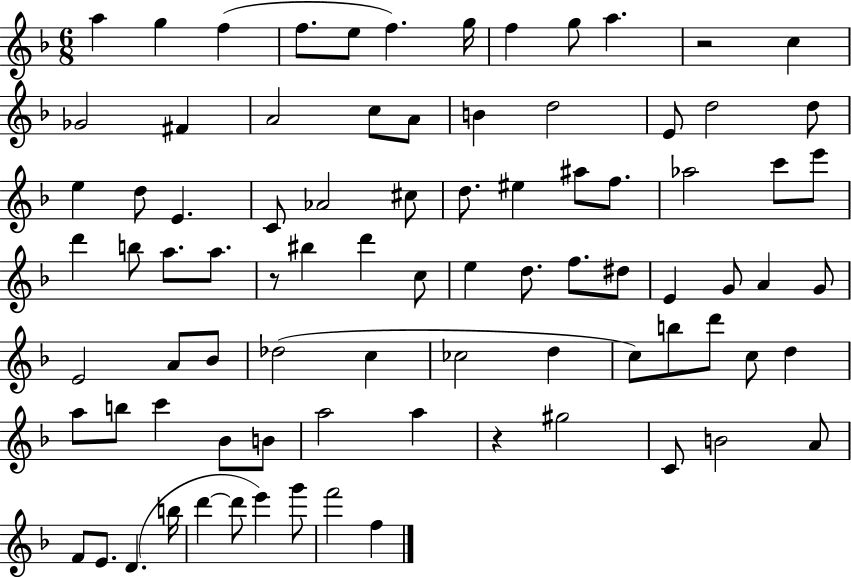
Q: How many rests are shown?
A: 3